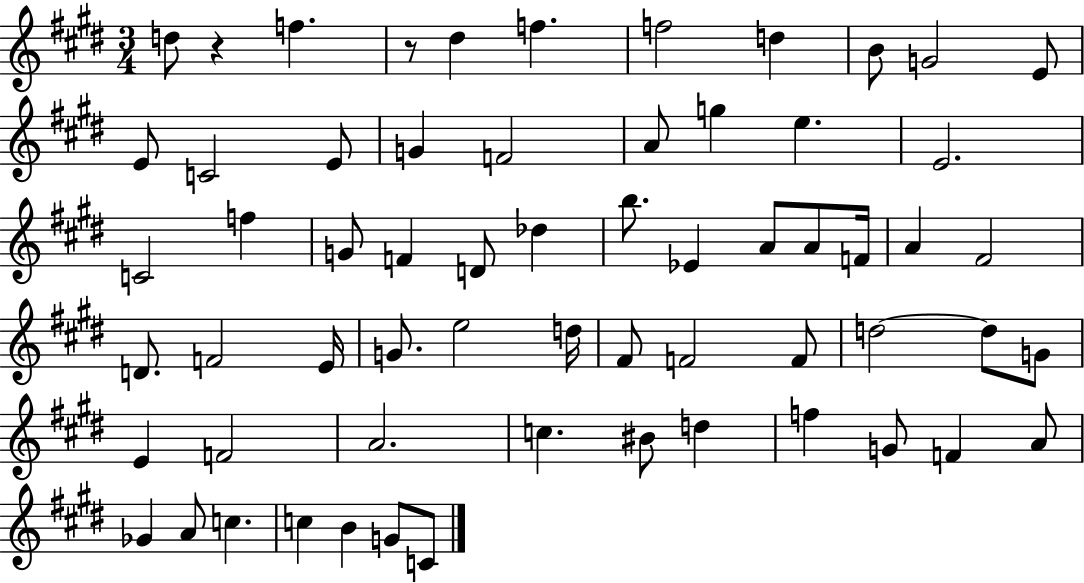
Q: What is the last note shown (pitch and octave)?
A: C4